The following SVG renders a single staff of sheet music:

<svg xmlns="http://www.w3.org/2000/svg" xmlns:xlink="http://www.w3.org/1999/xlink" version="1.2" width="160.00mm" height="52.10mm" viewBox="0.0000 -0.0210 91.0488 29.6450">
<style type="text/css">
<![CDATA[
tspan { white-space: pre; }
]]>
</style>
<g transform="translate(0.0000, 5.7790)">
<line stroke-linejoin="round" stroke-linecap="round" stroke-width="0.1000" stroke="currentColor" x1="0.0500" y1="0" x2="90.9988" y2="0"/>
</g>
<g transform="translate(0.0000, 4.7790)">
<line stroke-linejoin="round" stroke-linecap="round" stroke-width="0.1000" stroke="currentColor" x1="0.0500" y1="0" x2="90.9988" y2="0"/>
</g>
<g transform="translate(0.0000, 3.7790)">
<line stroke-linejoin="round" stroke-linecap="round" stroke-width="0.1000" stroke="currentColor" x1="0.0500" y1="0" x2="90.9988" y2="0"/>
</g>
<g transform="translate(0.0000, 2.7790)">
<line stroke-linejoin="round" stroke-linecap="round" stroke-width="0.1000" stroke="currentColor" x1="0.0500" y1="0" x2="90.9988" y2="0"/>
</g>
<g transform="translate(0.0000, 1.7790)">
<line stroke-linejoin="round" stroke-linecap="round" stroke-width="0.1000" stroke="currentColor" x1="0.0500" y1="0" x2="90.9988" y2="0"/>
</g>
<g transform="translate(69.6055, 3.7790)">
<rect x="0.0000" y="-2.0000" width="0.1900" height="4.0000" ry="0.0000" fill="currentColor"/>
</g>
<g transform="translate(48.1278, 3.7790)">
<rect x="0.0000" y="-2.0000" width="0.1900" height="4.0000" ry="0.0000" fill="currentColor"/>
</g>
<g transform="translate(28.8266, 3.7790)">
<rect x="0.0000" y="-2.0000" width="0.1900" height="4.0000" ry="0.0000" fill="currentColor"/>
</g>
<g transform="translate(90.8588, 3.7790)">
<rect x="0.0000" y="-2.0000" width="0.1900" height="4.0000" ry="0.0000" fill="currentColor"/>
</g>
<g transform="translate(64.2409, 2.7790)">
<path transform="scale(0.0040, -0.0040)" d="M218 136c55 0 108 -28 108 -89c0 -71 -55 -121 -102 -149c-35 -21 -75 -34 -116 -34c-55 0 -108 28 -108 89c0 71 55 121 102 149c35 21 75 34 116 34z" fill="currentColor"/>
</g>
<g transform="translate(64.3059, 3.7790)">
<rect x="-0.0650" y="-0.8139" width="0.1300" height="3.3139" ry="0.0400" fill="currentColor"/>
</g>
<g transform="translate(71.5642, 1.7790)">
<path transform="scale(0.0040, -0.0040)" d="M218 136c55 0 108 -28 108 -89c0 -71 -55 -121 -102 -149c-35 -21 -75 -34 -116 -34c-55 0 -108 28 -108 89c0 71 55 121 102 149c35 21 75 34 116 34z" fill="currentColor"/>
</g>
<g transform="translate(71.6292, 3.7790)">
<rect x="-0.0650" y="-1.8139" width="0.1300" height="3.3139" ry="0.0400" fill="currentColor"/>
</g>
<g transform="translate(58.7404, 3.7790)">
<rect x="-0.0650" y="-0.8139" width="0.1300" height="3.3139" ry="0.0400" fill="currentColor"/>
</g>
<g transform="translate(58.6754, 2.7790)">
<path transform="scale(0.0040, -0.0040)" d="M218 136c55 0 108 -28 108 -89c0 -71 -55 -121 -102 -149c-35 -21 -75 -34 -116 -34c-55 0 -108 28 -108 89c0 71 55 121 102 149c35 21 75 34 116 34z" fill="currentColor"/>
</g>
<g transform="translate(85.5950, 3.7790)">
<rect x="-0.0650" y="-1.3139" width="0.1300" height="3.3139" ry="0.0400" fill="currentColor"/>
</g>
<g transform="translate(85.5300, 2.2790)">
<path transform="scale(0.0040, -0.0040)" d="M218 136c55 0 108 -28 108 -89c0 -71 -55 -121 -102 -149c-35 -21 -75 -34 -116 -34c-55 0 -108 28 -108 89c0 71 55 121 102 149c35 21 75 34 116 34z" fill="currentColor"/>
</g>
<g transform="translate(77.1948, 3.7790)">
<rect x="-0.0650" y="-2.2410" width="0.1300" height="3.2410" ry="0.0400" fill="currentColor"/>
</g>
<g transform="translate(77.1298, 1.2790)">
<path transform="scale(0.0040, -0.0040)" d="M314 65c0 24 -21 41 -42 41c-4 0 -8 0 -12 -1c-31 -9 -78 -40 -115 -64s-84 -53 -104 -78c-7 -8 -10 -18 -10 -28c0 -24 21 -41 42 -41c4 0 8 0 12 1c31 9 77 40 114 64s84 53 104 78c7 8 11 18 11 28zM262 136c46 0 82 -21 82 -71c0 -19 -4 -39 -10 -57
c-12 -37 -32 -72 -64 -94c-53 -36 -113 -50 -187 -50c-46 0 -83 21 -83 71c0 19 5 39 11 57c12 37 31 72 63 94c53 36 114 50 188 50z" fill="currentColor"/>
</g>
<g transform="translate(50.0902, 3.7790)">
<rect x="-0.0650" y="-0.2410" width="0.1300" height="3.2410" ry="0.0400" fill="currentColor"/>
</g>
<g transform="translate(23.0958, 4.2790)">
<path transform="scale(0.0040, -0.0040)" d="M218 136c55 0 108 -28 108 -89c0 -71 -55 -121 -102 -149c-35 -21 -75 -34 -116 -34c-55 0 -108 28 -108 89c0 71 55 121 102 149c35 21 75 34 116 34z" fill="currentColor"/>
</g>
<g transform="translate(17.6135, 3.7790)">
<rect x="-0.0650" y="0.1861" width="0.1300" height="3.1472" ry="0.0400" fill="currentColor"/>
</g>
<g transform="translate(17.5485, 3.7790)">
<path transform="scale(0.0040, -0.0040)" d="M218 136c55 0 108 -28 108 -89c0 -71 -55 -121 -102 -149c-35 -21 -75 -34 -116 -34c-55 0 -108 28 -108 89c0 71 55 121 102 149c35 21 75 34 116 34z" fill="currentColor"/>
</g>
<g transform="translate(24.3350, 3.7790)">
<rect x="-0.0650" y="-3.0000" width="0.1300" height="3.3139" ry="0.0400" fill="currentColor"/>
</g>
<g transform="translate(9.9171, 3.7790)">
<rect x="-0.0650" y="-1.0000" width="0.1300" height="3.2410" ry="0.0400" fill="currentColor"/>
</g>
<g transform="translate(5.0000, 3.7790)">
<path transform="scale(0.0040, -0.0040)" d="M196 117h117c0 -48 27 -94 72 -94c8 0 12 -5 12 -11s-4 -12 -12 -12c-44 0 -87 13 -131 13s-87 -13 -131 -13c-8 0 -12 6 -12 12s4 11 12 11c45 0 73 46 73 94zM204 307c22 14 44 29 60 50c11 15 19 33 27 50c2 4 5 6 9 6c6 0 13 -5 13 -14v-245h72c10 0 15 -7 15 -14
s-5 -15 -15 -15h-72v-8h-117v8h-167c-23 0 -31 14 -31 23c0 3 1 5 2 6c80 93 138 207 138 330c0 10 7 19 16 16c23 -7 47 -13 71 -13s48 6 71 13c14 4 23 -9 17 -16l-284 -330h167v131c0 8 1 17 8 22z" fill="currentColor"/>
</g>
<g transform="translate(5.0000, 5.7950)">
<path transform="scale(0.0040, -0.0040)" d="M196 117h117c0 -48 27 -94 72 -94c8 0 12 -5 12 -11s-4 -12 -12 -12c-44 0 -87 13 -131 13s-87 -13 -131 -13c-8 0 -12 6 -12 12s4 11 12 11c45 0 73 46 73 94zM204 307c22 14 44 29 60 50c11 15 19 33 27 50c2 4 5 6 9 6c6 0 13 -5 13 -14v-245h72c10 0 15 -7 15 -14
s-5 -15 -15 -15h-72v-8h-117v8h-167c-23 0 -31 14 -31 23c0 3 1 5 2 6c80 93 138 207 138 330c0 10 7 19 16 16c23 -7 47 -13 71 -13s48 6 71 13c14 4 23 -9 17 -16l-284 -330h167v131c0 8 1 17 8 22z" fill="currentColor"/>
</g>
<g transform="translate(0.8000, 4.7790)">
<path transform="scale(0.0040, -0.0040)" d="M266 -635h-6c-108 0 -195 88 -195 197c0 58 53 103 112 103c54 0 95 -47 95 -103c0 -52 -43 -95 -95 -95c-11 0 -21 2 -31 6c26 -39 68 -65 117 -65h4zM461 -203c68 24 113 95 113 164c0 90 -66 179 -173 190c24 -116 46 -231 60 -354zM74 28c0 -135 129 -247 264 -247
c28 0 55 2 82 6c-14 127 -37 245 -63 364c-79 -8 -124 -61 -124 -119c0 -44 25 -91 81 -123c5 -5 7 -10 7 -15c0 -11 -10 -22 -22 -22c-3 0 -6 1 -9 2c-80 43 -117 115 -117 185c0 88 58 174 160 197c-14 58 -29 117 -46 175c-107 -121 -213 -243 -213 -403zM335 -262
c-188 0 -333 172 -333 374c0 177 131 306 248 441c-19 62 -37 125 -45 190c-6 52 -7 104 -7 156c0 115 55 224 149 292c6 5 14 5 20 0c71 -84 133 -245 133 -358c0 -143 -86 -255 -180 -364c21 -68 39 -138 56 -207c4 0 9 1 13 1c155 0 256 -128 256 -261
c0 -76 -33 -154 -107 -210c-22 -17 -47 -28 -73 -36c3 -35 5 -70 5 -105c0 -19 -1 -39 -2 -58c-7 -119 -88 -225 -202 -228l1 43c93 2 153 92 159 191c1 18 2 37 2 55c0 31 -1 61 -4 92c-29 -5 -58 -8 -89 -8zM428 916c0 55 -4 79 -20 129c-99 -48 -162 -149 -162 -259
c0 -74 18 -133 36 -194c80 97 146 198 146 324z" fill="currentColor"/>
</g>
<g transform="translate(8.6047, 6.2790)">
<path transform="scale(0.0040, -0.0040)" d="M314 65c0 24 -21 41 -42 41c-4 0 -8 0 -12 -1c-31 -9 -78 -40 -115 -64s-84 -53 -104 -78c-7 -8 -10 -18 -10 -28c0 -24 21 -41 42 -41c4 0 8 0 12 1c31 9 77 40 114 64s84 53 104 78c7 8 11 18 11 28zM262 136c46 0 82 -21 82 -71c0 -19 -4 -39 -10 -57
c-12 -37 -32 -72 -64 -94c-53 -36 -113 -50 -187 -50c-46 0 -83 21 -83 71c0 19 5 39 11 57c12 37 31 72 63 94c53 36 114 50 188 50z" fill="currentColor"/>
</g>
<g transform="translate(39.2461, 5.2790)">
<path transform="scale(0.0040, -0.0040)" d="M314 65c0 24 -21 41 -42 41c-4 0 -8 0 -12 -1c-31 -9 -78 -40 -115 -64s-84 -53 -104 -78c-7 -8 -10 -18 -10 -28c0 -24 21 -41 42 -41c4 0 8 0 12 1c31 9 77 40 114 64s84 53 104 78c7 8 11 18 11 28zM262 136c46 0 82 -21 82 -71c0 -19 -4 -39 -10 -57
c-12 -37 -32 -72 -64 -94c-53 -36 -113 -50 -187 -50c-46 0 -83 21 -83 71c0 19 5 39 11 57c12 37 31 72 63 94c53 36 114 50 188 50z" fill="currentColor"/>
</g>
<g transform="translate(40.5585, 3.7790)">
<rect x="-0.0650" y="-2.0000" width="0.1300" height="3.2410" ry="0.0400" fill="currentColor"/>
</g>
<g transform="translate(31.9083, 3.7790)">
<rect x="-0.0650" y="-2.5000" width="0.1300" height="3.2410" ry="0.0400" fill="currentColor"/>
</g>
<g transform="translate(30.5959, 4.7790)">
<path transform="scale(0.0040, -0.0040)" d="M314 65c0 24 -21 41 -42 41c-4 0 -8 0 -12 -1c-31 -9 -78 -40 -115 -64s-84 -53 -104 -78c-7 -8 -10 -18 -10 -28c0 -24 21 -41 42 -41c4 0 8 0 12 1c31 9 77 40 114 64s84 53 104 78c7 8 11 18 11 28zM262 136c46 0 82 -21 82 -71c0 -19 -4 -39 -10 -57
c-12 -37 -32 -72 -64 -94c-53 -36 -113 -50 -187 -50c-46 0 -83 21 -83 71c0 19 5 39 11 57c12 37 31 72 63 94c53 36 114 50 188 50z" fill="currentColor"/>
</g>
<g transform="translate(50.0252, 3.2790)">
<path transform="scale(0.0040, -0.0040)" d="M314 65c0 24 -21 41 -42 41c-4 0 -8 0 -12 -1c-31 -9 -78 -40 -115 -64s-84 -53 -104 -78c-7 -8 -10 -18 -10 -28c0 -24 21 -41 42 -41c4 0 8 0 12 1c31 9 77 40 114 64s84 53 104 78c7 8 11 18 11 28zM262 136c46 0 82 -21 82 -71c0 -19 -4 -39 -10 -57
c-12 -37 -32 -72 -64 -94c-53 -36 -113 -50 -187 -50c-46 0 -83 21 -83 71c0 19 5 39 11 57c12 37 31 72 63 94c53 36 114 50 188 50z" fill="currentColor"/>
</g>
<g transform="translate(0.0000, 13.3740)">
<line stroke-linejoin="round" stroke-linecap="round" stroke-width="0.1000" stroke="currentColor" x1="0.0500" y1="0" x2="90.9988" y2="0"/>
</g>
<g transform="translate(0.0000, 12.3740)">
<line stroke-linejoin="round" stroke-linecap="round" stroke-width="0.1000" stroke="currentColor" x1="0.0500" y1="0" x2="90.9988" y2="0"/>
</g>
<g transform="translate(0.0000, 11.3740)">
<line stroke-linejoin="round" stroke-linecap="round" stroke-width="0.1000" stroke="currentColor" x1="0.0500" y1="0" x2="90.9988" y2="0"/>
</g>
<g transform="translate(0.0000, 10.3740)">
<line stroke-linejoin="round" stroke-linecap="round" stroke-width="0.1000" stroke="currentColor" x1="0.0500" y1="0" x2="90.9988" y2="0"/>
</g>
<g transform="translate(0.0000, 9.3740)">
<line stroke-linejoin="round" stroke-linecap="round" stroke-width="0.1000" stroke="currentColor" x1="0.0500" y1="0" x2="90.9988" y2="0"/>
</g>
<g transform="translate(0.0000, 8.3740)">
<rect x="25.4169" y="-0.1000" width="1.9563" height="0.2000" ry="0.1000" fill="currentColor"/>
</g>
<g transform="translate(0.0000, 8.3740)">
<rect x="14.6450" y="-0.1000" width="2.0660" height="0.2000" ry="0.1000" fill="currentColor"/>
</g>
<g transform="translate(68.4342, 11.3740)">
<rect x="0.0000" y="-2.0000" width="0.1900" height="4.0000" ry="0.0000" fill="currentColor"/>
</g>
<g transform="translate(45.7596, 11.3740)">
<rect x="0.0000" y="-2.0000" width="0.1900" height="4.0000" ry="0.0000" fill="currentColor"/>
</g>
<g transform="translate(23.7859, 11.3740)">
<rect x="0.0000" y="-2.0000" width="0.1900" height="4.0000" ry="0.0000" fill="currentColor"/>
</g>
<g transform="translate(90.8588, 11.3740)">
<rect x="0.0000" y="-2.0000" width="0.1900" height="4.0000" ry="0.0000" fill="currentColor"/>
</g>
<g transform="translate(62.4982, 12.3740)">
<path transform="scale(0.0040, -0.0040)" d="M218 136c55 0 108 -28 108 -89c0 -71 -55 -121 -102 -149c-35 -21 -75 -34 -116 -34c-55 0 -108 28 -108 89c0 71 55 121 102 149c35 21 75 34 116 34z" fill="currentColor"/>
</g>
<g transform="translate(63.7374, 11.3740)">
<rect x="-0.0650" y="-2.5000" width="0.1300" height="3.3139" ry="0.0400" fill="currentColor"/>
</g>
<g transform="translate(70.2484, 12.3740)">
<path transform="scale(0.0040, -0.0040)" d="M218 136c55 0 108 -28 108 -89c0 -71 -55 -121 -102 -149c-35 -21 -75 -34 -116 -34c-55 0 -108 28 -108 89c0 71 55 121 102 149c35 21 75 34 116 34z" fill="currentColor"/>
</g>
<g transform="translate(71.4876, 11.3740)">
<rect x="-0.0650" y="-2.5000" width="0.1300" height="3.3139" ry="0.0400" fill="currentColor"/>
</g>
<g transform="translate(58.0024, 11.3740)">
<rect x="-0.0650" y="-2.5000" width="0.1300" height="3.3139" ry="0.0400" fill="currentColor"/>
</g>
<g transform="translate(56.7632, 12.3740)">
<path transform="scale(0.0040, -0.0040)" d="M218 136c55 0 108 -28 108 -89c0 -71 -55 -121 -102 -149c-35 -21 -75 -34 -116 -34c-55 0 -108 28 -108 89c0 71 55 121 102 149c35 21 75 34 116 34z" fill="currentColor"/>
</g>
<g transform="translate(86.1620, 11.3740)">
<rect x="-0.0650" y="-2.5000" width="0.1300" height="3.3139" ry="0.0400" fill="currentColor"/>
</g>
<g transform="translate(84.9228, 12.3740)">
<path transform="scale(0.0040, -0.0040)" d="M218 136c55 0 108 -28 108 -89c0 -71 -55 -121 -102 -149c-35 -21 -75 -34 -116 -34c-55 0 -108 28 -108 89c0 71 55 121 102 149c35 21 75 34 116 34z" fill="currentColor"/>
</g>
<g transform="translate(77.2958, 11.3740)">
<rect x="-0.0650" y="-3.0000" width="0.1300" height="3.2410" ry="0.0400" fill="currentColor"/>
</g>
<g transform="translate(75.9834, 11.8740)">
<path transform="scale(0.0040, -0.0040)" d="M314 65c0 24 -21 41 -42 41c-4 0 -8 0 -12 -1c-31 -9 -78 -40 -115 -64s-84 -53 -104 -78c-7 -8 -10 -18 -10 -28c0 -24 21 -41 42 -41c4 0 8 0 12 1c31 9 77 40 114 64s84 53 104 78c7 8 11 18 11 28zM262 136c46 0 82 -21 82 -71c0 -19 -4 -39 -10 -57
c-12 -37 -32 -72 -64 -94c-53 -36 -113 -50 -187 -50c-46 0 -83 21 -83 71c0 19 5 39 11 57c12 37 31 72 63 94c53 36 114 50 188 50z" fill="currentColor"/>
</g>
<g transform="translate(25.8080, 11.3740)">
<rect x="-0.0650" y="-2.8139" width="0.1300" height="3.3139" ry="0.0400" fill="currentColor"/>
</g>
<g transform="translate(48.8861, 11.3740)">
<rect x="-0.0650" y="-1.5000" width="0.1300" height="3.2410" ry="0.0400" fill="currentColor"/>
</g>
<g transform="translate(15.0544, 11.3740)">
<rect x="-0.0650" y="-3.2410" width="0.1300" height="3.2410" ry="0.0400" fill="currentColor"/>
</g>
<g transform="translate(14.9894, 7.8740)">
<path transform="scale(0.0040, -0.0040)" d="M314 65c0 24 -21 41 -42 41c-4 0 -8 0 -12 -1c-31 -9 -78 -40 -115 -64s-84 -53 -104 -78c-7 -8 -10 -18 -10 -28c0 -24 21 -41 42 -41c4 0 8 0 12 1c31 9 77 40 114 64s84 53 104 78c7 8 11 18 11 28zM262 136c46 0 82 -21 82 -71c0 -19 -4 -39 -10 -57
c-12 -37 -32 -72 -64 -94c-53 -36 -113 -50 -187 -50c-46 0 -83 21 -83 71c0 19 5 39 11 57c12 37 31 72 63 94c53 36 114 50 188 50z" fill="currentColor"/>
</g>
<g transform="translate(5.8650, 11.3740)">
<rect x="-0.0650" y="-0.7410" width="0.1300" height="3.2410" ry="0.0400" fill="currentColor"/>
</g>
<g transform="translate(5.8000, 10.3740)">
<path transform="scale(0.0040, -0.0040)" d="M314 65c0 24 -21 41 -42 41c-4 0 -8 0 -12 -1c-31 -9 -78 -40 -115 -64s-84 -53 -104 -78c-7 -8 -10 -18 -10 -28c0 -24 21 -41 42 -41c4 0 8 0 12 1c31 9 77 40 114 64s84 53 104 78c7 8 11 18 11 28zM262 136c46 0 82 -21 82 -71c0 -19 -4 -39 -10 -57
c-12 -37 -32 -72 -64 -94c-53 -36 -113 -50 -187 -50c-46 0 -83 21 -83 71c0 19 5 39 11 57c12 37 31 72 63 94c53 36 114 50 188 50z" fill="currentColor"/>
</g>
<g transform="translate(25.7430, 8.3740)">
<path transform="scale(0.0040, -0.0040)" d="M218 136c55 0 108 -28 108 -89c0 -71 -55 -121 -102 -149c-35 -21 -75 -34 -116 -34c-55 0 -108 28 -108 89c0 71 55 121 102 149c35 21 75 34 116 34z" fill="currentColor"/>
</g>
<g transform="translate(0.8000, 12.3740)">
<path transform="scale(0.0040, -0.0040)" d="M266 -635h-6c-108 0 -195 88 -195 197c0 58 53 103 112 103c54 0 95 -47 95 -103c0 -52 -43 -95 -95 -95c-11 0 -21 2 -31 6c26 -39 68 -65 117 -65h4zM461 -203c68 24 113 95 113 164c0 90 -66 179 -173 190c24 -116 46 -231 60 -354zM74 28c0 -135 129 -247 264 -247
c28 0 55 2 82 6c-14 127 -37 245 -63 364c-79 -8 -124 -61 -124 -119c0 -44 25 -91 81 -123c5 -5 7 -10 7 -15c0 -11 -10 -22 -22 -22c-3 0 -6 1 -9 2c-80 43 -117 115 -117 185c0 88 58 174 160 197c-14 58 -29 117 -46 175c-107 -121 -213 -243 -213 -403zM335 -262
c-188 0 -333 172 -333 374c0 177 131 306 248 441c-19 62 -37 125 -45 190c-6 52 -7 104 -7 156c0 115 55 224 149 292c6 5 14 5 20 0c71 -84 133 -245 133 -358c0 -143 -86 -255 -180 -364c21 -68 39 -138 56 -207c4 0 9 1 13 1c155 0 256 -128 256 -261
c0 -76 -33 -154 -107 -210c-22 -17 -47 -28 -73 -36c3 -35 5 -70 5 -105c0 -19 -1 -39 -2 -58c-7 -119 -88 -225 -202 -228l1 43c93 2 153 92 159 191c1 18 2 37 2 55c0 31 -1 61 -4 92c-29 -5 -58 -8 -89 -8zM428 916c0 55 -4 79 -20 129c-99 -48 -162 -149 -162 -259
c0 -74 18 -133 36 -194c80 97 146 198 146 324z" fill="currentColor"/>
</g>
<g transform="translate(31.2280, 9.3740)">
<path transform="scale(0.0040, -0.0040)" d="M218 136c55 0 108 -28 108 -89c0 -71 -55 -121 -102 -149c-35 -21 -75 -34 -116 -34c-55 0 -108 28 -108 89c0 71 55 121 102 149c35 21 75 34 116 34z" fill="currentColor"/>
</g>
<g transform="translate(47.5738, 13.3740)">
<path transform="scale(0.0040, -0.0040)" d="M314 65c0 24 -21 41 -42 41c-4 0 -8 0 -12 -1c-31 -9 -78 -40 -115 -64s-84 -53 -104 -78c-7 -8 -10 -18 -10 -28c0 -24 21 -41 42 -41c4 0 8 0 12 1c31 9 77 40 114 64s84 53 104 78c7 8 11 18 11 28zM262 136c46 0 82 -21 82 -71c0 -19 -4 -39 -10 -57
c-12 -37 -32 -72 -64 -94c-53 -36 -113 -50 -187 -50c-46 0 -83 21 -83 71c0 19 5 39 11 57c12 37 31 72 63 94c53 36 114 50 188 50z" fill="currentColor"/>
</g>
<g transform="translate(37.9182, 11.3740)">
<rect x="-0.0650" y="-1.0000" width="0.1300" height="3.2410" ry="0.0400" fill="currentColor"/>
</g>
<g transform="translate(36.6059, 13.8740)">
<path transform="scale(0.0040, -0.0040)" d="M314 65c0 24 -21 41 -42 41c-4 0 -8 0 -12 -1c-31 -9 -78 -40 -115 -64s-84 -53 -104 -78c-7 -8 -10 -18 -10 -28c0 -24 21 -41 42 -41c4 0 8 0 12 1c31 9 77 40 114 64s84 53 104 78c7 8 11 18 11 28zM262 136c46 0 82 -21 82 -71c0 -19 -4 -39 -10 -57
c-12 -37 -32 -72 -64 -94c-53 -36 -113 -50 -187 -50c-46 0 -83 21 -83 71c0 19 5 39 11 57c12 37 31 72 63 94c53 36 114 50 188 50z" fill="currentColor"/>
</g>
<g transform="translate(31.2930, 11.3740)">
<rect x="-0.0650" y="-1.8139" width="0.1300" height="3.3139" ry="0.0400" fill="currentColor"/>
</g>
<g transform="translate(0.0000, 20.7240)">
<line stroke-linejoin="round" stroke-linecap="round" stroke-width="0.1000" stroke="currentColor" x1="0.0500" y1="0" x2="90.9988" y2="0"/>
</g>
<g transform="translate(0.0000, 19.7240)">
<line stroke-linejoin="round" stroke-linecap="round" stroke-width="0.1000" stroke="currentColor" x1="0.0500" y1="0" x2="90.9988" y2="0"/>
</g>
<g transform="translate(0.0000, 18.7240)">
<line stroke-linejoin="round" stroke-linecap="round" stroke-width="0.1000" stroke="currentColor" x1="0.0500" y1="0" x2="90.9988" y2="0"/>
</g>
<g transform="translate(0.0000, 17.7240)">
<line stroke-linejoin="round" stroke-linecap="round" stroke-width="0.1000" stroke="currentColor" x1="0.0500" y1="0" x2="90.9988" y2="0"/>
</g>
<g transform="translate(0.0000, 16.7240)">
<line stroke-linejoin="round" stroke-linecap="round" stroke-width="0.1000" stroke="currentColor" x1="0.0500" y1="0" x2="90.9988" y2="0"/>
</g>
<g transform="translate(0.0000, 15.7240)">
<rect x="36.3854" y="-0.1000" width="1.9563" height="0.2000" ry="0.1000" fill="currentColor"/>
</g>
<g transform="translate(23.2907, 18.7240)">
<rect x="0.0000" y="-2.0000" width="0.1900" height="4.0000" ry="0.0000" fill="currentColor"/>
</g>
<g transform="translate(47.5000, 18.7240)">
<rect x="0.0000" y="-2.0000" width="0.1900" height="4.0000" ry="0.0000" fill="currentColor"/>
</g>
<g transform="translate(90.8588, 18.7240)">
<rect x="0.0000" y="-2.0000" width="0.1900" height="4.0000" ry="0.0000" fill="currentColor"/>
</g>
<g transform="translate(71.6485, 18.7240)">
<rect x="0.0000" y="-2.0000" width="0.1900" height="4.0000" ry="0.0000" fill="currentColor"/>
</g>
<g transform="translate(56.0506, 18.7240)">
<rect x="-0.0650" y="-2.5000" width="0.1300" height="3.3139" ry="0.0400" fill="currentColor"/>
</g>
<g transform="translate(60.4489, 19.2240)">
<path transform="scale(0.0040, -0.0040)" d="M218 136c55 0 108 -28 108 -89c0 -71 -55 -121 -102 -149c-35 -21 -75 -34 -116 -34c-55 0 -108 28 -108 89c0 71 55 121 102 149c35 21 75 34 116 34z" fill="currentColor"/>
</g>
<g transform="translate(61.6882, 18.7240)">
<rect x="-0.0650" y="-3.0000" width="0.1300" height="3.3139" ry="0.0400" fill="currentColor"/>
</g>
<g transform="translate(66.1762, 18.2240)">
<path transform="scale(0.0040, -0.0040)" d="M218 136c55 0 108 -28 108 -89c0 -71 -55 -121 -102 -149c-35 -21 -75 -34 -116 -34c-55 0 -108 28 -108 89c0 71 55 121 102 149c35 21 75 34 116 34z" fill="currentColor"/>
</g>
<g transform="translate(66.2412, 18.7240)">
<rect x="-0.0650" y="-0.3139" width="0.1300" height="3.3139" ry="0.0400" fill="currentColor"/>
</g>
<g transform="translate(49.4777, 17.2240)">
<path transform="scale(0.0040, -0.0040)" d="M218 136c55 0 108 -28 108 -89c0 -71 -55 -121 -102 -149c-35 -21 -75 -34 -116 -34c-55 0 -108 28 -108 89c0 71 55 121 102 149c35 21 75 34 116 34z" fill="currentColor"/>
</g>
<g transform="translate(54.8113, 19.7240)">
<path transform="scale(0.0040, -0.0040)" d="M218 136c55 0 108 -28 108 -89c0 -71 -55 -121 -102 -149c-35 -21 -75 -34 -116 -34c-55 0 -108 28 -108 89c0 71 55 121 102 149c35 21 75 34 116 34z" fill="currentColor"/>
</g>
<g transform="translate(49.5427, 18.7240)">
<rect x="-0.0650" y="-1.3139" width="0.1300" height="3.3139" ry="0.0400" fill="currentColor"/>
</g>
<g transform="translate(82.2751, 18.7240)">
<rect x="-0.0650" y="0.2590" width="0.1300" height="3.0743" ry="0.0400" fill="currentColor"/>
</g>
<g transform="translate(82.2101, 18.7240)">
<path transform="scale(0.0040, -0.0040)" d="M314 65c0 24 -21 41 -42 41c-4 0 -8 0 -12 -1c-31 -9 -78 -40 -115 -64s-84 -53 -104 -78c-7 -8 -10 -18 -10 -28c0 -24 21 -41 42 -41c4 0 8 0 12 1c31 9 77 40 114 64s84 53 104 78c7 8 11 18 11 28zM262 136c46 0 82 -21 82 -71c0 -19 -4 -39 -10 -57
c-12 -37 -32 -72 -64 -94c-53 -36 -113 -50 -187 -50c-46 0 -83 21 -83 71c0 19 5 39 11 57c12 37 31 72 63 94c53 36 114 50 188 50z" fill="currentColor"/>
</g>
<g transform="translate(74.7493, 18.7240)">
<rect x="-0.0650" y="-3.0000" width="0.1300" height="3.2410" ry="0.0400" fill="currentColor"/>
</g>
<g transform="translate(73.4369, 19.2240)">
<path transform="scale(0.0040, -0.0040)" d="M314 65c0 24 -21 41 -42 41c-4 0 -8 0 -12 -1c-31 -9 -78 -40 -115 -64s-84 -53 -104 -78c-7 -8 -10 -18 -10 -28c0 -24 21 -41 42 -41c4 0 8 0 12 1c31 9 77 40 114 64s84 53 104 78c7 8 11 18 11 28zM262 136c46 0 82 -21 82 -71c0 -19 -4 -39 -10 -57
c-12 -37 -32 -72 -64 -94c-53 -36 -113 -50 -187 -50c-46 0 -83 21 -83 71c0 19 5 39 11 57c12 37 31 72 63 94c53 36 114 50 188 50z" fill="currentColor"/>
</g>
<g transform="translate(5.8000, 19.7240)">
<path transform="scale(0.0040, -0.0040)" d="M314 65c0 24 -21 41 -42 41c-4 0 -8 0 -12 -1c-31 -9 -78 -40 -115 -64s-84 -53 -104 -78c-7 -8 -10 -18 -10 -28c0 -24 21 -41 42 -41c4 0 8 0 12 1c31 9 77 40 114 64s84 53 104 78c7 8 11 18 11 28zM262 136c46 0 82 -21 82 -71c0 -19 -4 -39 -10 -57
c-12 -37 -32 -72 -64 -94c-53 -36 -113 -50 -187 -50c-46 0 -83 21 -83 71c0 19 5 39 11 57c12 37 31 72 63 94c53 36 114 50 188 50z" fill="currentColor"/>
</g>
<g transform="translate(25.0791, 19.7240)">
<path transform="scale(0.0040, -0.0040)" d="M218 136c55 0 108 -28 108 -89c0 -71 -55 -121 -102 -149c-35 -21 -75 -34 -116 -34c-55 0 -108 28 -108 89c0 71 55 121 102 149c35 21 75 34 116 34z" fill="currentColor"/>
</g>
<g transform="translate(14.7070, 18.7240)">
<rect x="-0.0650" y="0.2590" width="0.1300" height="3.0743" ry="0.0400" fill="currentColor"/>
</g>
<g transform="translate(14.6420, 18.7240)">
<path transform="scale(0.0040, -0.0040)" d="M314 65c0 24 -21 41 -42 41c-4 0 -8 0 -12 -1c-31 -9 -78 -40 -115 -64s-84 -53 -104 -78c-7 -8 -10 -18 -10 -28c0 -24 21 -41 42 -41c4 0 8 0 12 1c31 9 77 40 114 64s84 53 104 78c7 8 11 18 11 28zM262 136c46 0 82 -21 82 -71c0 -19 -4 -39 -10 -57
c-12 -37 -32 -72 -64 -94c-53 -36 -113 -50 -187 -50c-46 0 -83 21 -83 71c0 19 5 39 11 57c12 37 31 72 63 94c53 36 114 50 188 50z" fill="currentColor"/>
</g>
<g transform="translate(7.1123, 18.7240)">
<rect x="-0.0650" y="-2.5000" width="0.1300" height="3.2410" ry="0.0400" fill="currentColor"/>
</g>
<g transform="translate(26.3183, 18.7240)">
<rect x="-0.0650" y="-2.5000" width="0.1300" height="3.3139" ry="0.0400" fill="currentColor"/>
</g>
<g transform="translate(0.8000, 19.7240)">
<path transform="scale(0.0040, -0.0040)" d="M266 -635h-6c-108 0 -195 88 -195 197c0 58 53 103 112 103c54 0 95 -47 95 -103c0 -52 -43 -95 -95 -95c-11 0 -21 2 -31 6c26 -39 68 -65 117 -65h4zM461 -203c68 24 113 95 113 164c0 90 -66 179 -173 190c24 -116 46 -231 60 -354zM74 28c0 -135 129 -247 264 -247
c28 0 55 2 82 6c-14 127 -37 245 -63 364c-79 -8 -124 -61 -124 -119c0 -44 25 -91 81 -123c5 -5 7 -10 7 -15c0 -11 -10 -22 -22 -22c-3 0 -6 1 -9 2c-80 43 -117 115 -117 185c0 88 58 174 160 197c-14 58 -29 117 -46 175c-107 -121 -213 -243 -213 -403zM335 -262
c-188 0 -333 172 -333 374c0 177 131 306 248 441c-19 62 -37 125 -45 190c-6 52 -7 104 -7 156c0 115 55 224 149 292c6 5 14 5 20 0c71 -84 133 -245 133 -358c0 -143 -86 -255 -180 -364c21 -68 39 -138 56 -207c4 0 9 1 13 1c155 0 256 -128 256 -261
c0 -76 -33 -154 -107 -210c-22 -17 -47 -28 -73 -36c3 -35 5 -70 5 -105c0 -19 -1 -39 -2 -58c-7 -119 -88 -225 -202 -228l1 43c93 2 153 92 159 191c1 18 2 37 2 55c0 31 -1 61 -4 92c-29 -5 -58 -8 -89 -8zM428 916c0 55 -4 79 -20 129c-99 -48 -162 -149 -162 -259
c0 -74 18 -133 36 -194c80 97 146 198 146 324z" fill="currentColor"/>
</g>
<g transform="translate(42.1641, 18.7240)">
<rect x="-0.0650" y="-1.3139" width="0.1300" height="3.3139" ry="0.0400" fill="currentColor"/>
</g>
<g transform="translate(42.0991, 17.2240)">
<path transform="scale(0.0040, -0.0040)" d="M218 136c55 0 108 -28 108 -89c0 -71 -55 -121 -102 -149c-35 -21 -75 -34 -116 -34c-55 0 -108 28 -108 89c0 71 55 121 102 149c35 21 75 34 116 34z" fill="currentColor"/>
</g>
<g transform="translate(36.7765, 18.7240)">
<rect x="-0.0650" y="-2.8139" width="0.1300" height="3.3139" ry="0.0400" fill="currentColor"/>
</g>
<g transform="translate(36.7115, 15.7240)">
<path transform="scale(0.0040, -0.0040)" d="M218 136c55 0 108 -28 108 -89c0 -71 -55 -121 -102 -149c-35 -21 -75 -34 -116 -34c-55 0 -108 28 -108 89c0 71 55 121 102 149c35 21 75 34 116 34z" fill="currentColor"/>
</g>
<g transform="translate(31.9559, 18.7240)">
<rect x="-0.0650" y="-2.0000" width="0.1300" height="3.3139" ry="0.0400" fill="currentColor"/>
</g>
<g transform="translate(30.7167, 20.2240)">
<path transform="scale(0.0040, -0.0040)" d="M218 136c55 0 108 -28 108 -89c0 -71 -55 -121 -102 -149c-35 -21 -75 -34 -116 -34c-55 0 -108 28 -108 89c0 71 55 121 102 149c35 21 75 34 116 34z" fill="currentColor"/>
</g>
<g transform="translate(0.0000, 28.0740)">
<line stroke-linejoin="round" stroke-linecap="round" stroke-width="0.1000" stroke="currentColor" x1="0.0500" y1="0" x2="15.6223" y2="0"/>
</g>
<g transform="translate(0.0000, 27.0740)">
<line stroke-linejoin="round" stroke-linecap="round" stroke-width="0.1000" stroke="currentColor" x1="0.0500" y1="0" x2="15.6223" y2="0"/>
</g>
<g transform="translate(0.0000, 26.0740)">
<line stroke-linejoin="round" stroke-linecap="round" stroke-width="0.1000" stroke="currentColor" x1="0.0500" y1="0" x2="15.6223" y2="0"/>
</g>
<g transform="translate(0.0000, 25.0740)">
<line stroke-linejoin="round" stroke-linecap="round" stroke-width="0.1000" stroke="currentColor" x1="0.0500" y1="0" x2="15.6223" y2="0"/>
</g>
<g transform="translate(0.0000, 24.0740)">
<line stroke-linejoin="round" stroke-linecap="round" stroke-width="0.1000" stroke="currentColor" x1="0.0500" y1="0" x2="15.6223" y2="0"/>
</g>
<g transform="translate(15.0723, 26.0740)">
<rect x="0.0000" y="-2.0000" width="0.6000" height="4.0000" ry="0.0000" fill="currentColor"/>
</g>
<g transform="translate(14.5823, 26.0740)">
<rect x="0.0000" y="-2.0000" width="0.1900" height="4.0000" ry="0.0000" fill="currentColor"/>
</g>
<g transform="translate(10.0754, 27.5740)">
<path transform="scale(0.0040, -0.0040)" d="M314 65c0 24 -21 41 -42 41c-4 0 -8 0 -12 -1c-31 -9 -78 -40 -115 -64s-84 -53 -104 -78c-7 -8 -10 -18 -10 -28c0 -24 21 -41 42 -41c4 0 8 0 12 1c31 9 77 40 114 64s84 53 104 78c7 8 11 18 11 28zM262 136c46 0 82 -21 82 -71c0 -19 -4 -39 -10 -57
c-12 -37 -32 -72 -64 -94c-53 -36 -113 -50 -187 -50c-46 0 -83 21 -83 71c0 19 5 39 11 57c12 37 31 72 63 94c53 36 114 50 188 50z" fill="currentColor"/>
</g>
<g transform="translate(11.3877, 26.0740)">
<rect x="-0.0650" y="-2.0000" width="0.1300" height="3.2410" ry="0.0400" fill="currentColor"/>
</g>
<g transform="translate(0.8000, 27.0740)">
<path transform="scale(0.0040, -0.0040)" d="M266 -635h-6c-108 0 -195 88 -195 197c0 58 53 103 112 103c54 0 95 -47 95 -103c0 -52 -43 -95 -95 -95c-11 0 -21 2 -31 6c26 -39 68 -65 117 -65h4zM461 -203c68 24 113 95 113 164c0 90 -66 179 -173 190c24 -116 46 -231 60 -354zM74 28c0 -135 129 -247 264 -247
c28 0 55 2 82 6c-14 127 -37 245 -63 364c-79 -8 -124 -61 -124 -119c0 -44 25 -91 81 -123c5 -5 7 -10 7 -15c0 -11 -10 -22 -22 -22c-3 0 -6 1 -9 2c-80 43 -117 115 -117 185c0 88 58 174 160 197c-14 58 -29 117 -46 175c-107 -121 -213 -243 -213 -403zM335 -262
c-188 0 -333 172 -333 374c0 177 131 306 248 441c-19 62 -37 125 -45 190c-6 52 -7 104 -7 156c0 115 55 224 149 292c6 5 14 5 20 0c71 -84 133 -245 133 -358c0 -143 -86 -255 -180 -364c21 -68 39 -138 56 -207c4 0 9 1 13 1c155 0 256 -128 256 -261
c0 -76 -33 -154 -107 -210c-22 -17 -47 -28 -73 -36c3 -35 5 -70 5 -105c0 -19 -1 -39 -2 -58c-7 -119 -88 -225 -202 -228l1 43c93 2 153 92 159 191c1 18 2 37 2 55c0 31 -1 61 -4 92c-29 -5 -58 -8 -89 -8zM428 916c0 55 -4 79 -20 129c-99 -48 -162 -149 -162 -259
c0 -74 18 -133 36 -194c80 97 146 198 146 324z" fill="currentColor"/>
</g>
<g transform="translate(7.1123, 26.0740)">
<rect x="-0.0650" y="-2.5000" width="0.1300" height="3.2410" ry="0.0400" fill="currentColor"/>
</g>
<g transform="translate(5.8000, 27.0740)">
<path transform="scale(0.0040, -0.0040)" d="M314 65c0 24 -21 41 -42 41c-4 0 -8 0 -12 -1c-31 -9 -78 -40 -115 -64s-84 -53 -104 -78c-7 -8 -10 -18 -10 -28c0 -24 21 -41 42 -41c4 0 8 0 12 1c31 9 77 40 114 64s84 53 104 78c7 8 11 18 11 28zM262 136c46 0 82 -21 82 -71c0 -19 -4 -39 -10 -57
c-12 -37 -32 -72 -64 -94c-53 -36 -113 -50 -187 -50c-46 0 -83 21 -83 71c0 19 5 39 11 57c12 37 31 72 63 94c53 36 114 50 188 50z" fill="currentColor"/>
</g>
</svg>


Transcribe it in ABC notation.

X:1
T:
M:4/4
L:1/8
K:C
D4 B2 A2 | G4 F4 | c4 d2 d2 | f2 g4 e2 |
d4 b4 | a2 f2 D4 | E4 G2 G2 | G2 A4 G2 |
G4 B4 | G2 F2 a2 e2 | e2 G2 A2 c2 | A4 B4 |
G4 F4 |]